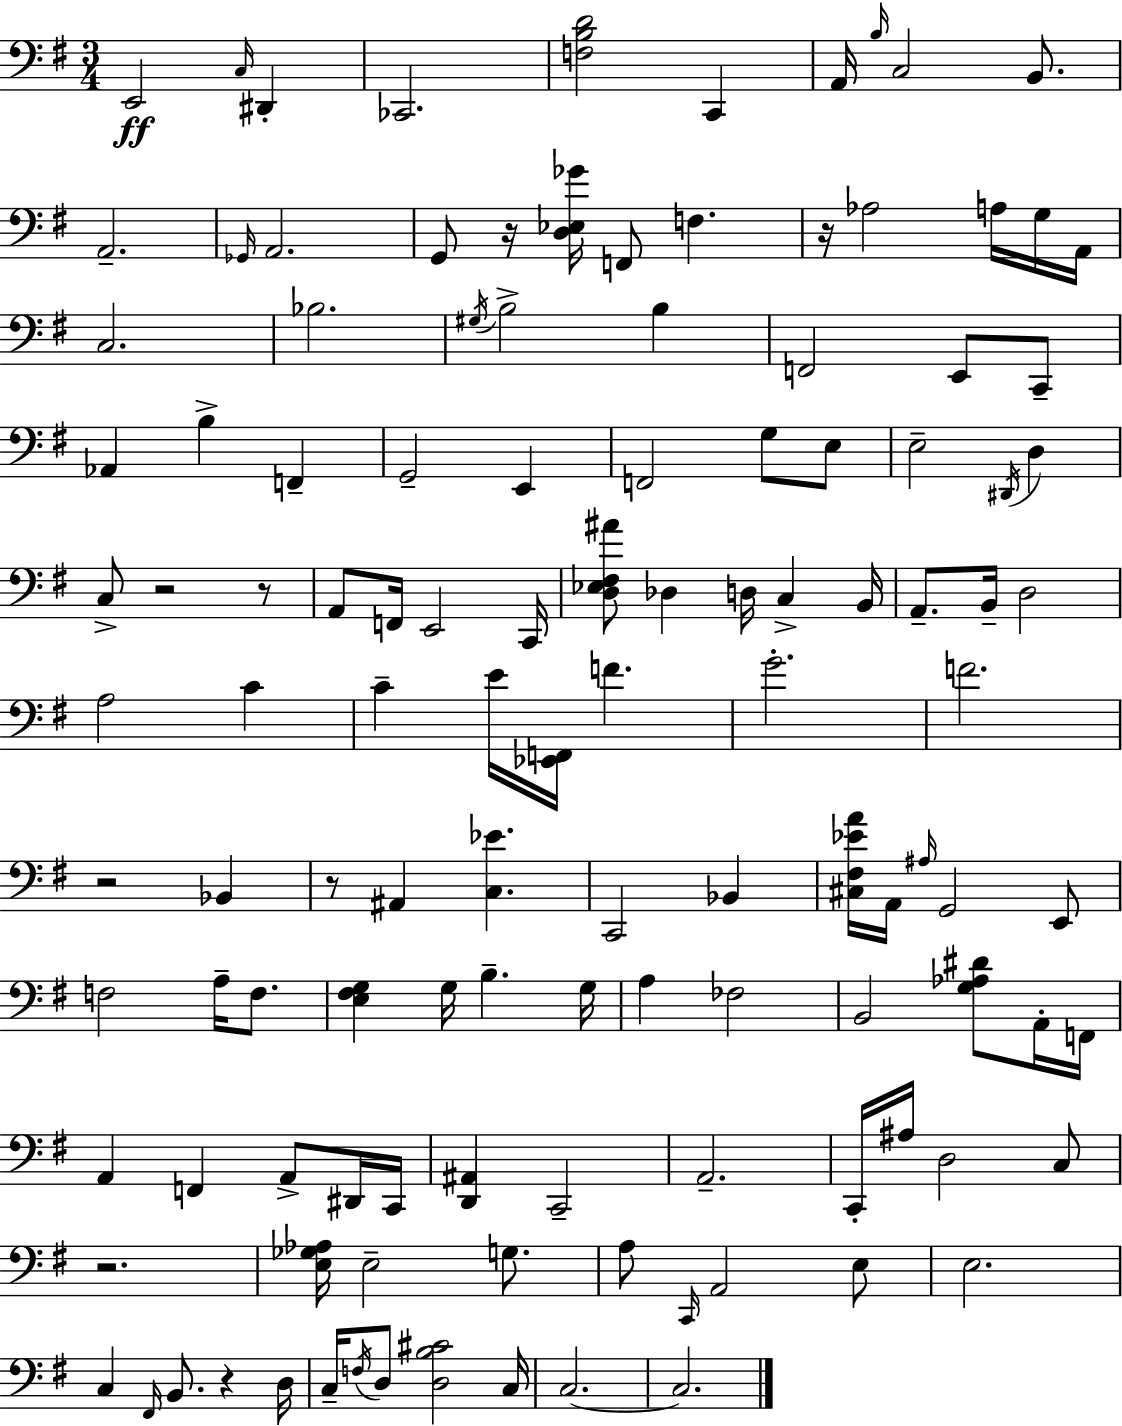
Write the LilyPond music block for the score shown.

{
  \clef bass
  \numericTimeSignature
  \time 3/4
  \key g \major
  e,2\ff \grace { c16 } dis,4-. | ces,2. | <f b d'>2 c,4 | a,16 \grace { b16 } c2 b,8. | \break a,2.-- | \grace { ges,16 } a,2. | g,8 r16 <d ees ges'>16 f,8 f4. | r16 aes2 a16 g16 a,16 | \break c2. | bes2. | \acciaccatura { gis16 } b2-> b4 | f,2 e,8 c,8-- | \break aes,4 b4-> f,4-- | g,2-- e,4 | f,2 g8 e8 | e2-- \acciaccatura { dis,16 } d4 | \break c8-> r2 r8 | a,8 f,16 e,2 c,16 | <d ees fis ais'>8 des4 d16 c4-> b,16 | a,8.-- b,16-- d2 | \break a2 c'4 | c'4-- e'16 <ees, f,>16 f'4. | g'2.-. | f'2. | \break r2 bes,4 | r8 ais,4 <c ees'>4. | c,2 bes,4 | <cis fis ees' a'>16 a,16 \grace { ais16 } g,2 e,8 | \break f2 a16-- f8. | <e fis g>4 g16 b4.-- g16 | a4 fes2 | b,2 <g aes dis'>8 a,16-. f,16 | \break a,4 f,4 a,8-> dis,16 c,16 | <d, ais,>4 c,2-- | a,2.-- | c,16-. ais16 d2 c8 | \break r2. | <e ges aes>16 e2-- g8. | a8 \grace { c,16 } a,2 e8 | e2. | \break c4 \grace { fis,16 } b,8. r4 d16 | c16-- \acciaccatura { f16 } d8 <d b cis'>2 c16 | c2.~ | c2. | \break \bar "|."
}